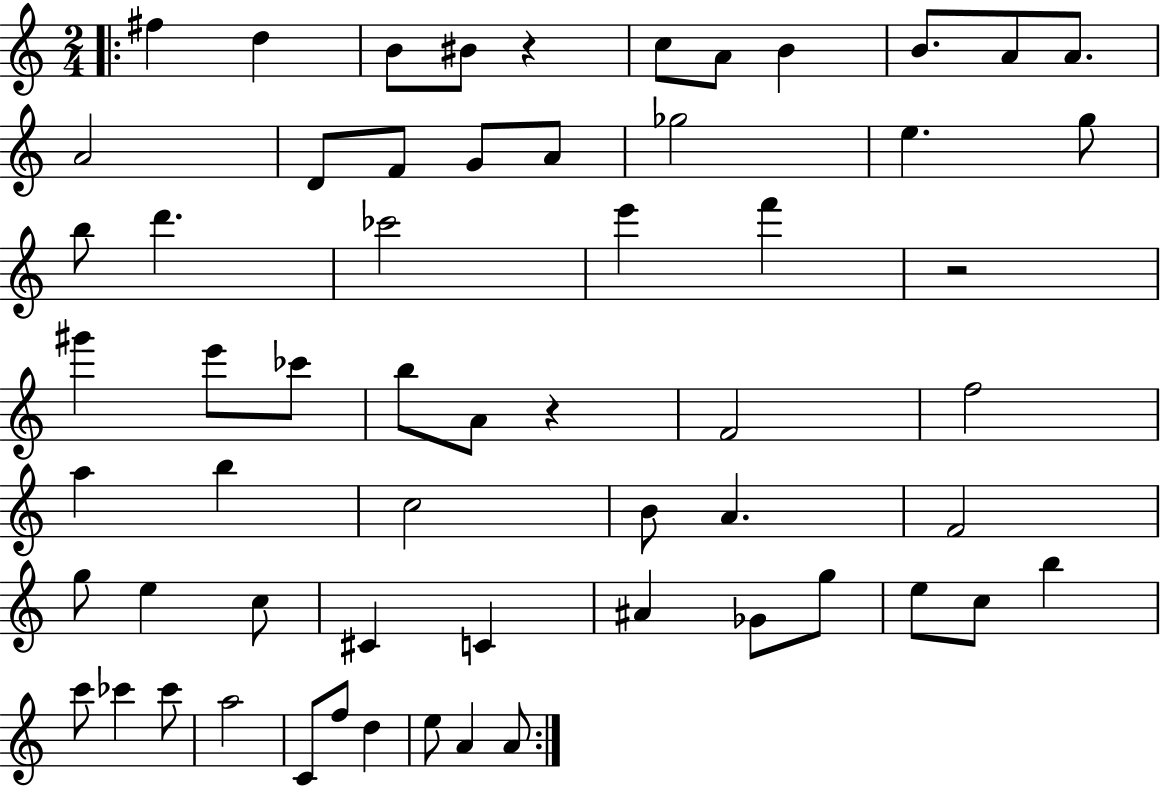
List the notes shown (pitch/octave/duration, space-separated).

F#5/q D5/q B4/e B#4/e R/q C5/e A4/e B4/q B4/e. A4/e A4/e. A4/h D4/e F4/e G4/e A4/e Gb5/h E5/q. G5/e B5/e D6/q. Cb6/h E6/q F6/q R/h G#6/q E6/e Cb6/e B5/e A4/e R/q F4/h F5/h A5/q B5/q C5/h B4/e A4/q. F4/h G5/e E5/q C5/e C#4/q C4/q A#4/q Gb4/e G5/e E5/e C5/e B5/q C6/e Cb6/q Cb6/e A5/h C4/e F5/e D5/q E5/e A4/q A4/e